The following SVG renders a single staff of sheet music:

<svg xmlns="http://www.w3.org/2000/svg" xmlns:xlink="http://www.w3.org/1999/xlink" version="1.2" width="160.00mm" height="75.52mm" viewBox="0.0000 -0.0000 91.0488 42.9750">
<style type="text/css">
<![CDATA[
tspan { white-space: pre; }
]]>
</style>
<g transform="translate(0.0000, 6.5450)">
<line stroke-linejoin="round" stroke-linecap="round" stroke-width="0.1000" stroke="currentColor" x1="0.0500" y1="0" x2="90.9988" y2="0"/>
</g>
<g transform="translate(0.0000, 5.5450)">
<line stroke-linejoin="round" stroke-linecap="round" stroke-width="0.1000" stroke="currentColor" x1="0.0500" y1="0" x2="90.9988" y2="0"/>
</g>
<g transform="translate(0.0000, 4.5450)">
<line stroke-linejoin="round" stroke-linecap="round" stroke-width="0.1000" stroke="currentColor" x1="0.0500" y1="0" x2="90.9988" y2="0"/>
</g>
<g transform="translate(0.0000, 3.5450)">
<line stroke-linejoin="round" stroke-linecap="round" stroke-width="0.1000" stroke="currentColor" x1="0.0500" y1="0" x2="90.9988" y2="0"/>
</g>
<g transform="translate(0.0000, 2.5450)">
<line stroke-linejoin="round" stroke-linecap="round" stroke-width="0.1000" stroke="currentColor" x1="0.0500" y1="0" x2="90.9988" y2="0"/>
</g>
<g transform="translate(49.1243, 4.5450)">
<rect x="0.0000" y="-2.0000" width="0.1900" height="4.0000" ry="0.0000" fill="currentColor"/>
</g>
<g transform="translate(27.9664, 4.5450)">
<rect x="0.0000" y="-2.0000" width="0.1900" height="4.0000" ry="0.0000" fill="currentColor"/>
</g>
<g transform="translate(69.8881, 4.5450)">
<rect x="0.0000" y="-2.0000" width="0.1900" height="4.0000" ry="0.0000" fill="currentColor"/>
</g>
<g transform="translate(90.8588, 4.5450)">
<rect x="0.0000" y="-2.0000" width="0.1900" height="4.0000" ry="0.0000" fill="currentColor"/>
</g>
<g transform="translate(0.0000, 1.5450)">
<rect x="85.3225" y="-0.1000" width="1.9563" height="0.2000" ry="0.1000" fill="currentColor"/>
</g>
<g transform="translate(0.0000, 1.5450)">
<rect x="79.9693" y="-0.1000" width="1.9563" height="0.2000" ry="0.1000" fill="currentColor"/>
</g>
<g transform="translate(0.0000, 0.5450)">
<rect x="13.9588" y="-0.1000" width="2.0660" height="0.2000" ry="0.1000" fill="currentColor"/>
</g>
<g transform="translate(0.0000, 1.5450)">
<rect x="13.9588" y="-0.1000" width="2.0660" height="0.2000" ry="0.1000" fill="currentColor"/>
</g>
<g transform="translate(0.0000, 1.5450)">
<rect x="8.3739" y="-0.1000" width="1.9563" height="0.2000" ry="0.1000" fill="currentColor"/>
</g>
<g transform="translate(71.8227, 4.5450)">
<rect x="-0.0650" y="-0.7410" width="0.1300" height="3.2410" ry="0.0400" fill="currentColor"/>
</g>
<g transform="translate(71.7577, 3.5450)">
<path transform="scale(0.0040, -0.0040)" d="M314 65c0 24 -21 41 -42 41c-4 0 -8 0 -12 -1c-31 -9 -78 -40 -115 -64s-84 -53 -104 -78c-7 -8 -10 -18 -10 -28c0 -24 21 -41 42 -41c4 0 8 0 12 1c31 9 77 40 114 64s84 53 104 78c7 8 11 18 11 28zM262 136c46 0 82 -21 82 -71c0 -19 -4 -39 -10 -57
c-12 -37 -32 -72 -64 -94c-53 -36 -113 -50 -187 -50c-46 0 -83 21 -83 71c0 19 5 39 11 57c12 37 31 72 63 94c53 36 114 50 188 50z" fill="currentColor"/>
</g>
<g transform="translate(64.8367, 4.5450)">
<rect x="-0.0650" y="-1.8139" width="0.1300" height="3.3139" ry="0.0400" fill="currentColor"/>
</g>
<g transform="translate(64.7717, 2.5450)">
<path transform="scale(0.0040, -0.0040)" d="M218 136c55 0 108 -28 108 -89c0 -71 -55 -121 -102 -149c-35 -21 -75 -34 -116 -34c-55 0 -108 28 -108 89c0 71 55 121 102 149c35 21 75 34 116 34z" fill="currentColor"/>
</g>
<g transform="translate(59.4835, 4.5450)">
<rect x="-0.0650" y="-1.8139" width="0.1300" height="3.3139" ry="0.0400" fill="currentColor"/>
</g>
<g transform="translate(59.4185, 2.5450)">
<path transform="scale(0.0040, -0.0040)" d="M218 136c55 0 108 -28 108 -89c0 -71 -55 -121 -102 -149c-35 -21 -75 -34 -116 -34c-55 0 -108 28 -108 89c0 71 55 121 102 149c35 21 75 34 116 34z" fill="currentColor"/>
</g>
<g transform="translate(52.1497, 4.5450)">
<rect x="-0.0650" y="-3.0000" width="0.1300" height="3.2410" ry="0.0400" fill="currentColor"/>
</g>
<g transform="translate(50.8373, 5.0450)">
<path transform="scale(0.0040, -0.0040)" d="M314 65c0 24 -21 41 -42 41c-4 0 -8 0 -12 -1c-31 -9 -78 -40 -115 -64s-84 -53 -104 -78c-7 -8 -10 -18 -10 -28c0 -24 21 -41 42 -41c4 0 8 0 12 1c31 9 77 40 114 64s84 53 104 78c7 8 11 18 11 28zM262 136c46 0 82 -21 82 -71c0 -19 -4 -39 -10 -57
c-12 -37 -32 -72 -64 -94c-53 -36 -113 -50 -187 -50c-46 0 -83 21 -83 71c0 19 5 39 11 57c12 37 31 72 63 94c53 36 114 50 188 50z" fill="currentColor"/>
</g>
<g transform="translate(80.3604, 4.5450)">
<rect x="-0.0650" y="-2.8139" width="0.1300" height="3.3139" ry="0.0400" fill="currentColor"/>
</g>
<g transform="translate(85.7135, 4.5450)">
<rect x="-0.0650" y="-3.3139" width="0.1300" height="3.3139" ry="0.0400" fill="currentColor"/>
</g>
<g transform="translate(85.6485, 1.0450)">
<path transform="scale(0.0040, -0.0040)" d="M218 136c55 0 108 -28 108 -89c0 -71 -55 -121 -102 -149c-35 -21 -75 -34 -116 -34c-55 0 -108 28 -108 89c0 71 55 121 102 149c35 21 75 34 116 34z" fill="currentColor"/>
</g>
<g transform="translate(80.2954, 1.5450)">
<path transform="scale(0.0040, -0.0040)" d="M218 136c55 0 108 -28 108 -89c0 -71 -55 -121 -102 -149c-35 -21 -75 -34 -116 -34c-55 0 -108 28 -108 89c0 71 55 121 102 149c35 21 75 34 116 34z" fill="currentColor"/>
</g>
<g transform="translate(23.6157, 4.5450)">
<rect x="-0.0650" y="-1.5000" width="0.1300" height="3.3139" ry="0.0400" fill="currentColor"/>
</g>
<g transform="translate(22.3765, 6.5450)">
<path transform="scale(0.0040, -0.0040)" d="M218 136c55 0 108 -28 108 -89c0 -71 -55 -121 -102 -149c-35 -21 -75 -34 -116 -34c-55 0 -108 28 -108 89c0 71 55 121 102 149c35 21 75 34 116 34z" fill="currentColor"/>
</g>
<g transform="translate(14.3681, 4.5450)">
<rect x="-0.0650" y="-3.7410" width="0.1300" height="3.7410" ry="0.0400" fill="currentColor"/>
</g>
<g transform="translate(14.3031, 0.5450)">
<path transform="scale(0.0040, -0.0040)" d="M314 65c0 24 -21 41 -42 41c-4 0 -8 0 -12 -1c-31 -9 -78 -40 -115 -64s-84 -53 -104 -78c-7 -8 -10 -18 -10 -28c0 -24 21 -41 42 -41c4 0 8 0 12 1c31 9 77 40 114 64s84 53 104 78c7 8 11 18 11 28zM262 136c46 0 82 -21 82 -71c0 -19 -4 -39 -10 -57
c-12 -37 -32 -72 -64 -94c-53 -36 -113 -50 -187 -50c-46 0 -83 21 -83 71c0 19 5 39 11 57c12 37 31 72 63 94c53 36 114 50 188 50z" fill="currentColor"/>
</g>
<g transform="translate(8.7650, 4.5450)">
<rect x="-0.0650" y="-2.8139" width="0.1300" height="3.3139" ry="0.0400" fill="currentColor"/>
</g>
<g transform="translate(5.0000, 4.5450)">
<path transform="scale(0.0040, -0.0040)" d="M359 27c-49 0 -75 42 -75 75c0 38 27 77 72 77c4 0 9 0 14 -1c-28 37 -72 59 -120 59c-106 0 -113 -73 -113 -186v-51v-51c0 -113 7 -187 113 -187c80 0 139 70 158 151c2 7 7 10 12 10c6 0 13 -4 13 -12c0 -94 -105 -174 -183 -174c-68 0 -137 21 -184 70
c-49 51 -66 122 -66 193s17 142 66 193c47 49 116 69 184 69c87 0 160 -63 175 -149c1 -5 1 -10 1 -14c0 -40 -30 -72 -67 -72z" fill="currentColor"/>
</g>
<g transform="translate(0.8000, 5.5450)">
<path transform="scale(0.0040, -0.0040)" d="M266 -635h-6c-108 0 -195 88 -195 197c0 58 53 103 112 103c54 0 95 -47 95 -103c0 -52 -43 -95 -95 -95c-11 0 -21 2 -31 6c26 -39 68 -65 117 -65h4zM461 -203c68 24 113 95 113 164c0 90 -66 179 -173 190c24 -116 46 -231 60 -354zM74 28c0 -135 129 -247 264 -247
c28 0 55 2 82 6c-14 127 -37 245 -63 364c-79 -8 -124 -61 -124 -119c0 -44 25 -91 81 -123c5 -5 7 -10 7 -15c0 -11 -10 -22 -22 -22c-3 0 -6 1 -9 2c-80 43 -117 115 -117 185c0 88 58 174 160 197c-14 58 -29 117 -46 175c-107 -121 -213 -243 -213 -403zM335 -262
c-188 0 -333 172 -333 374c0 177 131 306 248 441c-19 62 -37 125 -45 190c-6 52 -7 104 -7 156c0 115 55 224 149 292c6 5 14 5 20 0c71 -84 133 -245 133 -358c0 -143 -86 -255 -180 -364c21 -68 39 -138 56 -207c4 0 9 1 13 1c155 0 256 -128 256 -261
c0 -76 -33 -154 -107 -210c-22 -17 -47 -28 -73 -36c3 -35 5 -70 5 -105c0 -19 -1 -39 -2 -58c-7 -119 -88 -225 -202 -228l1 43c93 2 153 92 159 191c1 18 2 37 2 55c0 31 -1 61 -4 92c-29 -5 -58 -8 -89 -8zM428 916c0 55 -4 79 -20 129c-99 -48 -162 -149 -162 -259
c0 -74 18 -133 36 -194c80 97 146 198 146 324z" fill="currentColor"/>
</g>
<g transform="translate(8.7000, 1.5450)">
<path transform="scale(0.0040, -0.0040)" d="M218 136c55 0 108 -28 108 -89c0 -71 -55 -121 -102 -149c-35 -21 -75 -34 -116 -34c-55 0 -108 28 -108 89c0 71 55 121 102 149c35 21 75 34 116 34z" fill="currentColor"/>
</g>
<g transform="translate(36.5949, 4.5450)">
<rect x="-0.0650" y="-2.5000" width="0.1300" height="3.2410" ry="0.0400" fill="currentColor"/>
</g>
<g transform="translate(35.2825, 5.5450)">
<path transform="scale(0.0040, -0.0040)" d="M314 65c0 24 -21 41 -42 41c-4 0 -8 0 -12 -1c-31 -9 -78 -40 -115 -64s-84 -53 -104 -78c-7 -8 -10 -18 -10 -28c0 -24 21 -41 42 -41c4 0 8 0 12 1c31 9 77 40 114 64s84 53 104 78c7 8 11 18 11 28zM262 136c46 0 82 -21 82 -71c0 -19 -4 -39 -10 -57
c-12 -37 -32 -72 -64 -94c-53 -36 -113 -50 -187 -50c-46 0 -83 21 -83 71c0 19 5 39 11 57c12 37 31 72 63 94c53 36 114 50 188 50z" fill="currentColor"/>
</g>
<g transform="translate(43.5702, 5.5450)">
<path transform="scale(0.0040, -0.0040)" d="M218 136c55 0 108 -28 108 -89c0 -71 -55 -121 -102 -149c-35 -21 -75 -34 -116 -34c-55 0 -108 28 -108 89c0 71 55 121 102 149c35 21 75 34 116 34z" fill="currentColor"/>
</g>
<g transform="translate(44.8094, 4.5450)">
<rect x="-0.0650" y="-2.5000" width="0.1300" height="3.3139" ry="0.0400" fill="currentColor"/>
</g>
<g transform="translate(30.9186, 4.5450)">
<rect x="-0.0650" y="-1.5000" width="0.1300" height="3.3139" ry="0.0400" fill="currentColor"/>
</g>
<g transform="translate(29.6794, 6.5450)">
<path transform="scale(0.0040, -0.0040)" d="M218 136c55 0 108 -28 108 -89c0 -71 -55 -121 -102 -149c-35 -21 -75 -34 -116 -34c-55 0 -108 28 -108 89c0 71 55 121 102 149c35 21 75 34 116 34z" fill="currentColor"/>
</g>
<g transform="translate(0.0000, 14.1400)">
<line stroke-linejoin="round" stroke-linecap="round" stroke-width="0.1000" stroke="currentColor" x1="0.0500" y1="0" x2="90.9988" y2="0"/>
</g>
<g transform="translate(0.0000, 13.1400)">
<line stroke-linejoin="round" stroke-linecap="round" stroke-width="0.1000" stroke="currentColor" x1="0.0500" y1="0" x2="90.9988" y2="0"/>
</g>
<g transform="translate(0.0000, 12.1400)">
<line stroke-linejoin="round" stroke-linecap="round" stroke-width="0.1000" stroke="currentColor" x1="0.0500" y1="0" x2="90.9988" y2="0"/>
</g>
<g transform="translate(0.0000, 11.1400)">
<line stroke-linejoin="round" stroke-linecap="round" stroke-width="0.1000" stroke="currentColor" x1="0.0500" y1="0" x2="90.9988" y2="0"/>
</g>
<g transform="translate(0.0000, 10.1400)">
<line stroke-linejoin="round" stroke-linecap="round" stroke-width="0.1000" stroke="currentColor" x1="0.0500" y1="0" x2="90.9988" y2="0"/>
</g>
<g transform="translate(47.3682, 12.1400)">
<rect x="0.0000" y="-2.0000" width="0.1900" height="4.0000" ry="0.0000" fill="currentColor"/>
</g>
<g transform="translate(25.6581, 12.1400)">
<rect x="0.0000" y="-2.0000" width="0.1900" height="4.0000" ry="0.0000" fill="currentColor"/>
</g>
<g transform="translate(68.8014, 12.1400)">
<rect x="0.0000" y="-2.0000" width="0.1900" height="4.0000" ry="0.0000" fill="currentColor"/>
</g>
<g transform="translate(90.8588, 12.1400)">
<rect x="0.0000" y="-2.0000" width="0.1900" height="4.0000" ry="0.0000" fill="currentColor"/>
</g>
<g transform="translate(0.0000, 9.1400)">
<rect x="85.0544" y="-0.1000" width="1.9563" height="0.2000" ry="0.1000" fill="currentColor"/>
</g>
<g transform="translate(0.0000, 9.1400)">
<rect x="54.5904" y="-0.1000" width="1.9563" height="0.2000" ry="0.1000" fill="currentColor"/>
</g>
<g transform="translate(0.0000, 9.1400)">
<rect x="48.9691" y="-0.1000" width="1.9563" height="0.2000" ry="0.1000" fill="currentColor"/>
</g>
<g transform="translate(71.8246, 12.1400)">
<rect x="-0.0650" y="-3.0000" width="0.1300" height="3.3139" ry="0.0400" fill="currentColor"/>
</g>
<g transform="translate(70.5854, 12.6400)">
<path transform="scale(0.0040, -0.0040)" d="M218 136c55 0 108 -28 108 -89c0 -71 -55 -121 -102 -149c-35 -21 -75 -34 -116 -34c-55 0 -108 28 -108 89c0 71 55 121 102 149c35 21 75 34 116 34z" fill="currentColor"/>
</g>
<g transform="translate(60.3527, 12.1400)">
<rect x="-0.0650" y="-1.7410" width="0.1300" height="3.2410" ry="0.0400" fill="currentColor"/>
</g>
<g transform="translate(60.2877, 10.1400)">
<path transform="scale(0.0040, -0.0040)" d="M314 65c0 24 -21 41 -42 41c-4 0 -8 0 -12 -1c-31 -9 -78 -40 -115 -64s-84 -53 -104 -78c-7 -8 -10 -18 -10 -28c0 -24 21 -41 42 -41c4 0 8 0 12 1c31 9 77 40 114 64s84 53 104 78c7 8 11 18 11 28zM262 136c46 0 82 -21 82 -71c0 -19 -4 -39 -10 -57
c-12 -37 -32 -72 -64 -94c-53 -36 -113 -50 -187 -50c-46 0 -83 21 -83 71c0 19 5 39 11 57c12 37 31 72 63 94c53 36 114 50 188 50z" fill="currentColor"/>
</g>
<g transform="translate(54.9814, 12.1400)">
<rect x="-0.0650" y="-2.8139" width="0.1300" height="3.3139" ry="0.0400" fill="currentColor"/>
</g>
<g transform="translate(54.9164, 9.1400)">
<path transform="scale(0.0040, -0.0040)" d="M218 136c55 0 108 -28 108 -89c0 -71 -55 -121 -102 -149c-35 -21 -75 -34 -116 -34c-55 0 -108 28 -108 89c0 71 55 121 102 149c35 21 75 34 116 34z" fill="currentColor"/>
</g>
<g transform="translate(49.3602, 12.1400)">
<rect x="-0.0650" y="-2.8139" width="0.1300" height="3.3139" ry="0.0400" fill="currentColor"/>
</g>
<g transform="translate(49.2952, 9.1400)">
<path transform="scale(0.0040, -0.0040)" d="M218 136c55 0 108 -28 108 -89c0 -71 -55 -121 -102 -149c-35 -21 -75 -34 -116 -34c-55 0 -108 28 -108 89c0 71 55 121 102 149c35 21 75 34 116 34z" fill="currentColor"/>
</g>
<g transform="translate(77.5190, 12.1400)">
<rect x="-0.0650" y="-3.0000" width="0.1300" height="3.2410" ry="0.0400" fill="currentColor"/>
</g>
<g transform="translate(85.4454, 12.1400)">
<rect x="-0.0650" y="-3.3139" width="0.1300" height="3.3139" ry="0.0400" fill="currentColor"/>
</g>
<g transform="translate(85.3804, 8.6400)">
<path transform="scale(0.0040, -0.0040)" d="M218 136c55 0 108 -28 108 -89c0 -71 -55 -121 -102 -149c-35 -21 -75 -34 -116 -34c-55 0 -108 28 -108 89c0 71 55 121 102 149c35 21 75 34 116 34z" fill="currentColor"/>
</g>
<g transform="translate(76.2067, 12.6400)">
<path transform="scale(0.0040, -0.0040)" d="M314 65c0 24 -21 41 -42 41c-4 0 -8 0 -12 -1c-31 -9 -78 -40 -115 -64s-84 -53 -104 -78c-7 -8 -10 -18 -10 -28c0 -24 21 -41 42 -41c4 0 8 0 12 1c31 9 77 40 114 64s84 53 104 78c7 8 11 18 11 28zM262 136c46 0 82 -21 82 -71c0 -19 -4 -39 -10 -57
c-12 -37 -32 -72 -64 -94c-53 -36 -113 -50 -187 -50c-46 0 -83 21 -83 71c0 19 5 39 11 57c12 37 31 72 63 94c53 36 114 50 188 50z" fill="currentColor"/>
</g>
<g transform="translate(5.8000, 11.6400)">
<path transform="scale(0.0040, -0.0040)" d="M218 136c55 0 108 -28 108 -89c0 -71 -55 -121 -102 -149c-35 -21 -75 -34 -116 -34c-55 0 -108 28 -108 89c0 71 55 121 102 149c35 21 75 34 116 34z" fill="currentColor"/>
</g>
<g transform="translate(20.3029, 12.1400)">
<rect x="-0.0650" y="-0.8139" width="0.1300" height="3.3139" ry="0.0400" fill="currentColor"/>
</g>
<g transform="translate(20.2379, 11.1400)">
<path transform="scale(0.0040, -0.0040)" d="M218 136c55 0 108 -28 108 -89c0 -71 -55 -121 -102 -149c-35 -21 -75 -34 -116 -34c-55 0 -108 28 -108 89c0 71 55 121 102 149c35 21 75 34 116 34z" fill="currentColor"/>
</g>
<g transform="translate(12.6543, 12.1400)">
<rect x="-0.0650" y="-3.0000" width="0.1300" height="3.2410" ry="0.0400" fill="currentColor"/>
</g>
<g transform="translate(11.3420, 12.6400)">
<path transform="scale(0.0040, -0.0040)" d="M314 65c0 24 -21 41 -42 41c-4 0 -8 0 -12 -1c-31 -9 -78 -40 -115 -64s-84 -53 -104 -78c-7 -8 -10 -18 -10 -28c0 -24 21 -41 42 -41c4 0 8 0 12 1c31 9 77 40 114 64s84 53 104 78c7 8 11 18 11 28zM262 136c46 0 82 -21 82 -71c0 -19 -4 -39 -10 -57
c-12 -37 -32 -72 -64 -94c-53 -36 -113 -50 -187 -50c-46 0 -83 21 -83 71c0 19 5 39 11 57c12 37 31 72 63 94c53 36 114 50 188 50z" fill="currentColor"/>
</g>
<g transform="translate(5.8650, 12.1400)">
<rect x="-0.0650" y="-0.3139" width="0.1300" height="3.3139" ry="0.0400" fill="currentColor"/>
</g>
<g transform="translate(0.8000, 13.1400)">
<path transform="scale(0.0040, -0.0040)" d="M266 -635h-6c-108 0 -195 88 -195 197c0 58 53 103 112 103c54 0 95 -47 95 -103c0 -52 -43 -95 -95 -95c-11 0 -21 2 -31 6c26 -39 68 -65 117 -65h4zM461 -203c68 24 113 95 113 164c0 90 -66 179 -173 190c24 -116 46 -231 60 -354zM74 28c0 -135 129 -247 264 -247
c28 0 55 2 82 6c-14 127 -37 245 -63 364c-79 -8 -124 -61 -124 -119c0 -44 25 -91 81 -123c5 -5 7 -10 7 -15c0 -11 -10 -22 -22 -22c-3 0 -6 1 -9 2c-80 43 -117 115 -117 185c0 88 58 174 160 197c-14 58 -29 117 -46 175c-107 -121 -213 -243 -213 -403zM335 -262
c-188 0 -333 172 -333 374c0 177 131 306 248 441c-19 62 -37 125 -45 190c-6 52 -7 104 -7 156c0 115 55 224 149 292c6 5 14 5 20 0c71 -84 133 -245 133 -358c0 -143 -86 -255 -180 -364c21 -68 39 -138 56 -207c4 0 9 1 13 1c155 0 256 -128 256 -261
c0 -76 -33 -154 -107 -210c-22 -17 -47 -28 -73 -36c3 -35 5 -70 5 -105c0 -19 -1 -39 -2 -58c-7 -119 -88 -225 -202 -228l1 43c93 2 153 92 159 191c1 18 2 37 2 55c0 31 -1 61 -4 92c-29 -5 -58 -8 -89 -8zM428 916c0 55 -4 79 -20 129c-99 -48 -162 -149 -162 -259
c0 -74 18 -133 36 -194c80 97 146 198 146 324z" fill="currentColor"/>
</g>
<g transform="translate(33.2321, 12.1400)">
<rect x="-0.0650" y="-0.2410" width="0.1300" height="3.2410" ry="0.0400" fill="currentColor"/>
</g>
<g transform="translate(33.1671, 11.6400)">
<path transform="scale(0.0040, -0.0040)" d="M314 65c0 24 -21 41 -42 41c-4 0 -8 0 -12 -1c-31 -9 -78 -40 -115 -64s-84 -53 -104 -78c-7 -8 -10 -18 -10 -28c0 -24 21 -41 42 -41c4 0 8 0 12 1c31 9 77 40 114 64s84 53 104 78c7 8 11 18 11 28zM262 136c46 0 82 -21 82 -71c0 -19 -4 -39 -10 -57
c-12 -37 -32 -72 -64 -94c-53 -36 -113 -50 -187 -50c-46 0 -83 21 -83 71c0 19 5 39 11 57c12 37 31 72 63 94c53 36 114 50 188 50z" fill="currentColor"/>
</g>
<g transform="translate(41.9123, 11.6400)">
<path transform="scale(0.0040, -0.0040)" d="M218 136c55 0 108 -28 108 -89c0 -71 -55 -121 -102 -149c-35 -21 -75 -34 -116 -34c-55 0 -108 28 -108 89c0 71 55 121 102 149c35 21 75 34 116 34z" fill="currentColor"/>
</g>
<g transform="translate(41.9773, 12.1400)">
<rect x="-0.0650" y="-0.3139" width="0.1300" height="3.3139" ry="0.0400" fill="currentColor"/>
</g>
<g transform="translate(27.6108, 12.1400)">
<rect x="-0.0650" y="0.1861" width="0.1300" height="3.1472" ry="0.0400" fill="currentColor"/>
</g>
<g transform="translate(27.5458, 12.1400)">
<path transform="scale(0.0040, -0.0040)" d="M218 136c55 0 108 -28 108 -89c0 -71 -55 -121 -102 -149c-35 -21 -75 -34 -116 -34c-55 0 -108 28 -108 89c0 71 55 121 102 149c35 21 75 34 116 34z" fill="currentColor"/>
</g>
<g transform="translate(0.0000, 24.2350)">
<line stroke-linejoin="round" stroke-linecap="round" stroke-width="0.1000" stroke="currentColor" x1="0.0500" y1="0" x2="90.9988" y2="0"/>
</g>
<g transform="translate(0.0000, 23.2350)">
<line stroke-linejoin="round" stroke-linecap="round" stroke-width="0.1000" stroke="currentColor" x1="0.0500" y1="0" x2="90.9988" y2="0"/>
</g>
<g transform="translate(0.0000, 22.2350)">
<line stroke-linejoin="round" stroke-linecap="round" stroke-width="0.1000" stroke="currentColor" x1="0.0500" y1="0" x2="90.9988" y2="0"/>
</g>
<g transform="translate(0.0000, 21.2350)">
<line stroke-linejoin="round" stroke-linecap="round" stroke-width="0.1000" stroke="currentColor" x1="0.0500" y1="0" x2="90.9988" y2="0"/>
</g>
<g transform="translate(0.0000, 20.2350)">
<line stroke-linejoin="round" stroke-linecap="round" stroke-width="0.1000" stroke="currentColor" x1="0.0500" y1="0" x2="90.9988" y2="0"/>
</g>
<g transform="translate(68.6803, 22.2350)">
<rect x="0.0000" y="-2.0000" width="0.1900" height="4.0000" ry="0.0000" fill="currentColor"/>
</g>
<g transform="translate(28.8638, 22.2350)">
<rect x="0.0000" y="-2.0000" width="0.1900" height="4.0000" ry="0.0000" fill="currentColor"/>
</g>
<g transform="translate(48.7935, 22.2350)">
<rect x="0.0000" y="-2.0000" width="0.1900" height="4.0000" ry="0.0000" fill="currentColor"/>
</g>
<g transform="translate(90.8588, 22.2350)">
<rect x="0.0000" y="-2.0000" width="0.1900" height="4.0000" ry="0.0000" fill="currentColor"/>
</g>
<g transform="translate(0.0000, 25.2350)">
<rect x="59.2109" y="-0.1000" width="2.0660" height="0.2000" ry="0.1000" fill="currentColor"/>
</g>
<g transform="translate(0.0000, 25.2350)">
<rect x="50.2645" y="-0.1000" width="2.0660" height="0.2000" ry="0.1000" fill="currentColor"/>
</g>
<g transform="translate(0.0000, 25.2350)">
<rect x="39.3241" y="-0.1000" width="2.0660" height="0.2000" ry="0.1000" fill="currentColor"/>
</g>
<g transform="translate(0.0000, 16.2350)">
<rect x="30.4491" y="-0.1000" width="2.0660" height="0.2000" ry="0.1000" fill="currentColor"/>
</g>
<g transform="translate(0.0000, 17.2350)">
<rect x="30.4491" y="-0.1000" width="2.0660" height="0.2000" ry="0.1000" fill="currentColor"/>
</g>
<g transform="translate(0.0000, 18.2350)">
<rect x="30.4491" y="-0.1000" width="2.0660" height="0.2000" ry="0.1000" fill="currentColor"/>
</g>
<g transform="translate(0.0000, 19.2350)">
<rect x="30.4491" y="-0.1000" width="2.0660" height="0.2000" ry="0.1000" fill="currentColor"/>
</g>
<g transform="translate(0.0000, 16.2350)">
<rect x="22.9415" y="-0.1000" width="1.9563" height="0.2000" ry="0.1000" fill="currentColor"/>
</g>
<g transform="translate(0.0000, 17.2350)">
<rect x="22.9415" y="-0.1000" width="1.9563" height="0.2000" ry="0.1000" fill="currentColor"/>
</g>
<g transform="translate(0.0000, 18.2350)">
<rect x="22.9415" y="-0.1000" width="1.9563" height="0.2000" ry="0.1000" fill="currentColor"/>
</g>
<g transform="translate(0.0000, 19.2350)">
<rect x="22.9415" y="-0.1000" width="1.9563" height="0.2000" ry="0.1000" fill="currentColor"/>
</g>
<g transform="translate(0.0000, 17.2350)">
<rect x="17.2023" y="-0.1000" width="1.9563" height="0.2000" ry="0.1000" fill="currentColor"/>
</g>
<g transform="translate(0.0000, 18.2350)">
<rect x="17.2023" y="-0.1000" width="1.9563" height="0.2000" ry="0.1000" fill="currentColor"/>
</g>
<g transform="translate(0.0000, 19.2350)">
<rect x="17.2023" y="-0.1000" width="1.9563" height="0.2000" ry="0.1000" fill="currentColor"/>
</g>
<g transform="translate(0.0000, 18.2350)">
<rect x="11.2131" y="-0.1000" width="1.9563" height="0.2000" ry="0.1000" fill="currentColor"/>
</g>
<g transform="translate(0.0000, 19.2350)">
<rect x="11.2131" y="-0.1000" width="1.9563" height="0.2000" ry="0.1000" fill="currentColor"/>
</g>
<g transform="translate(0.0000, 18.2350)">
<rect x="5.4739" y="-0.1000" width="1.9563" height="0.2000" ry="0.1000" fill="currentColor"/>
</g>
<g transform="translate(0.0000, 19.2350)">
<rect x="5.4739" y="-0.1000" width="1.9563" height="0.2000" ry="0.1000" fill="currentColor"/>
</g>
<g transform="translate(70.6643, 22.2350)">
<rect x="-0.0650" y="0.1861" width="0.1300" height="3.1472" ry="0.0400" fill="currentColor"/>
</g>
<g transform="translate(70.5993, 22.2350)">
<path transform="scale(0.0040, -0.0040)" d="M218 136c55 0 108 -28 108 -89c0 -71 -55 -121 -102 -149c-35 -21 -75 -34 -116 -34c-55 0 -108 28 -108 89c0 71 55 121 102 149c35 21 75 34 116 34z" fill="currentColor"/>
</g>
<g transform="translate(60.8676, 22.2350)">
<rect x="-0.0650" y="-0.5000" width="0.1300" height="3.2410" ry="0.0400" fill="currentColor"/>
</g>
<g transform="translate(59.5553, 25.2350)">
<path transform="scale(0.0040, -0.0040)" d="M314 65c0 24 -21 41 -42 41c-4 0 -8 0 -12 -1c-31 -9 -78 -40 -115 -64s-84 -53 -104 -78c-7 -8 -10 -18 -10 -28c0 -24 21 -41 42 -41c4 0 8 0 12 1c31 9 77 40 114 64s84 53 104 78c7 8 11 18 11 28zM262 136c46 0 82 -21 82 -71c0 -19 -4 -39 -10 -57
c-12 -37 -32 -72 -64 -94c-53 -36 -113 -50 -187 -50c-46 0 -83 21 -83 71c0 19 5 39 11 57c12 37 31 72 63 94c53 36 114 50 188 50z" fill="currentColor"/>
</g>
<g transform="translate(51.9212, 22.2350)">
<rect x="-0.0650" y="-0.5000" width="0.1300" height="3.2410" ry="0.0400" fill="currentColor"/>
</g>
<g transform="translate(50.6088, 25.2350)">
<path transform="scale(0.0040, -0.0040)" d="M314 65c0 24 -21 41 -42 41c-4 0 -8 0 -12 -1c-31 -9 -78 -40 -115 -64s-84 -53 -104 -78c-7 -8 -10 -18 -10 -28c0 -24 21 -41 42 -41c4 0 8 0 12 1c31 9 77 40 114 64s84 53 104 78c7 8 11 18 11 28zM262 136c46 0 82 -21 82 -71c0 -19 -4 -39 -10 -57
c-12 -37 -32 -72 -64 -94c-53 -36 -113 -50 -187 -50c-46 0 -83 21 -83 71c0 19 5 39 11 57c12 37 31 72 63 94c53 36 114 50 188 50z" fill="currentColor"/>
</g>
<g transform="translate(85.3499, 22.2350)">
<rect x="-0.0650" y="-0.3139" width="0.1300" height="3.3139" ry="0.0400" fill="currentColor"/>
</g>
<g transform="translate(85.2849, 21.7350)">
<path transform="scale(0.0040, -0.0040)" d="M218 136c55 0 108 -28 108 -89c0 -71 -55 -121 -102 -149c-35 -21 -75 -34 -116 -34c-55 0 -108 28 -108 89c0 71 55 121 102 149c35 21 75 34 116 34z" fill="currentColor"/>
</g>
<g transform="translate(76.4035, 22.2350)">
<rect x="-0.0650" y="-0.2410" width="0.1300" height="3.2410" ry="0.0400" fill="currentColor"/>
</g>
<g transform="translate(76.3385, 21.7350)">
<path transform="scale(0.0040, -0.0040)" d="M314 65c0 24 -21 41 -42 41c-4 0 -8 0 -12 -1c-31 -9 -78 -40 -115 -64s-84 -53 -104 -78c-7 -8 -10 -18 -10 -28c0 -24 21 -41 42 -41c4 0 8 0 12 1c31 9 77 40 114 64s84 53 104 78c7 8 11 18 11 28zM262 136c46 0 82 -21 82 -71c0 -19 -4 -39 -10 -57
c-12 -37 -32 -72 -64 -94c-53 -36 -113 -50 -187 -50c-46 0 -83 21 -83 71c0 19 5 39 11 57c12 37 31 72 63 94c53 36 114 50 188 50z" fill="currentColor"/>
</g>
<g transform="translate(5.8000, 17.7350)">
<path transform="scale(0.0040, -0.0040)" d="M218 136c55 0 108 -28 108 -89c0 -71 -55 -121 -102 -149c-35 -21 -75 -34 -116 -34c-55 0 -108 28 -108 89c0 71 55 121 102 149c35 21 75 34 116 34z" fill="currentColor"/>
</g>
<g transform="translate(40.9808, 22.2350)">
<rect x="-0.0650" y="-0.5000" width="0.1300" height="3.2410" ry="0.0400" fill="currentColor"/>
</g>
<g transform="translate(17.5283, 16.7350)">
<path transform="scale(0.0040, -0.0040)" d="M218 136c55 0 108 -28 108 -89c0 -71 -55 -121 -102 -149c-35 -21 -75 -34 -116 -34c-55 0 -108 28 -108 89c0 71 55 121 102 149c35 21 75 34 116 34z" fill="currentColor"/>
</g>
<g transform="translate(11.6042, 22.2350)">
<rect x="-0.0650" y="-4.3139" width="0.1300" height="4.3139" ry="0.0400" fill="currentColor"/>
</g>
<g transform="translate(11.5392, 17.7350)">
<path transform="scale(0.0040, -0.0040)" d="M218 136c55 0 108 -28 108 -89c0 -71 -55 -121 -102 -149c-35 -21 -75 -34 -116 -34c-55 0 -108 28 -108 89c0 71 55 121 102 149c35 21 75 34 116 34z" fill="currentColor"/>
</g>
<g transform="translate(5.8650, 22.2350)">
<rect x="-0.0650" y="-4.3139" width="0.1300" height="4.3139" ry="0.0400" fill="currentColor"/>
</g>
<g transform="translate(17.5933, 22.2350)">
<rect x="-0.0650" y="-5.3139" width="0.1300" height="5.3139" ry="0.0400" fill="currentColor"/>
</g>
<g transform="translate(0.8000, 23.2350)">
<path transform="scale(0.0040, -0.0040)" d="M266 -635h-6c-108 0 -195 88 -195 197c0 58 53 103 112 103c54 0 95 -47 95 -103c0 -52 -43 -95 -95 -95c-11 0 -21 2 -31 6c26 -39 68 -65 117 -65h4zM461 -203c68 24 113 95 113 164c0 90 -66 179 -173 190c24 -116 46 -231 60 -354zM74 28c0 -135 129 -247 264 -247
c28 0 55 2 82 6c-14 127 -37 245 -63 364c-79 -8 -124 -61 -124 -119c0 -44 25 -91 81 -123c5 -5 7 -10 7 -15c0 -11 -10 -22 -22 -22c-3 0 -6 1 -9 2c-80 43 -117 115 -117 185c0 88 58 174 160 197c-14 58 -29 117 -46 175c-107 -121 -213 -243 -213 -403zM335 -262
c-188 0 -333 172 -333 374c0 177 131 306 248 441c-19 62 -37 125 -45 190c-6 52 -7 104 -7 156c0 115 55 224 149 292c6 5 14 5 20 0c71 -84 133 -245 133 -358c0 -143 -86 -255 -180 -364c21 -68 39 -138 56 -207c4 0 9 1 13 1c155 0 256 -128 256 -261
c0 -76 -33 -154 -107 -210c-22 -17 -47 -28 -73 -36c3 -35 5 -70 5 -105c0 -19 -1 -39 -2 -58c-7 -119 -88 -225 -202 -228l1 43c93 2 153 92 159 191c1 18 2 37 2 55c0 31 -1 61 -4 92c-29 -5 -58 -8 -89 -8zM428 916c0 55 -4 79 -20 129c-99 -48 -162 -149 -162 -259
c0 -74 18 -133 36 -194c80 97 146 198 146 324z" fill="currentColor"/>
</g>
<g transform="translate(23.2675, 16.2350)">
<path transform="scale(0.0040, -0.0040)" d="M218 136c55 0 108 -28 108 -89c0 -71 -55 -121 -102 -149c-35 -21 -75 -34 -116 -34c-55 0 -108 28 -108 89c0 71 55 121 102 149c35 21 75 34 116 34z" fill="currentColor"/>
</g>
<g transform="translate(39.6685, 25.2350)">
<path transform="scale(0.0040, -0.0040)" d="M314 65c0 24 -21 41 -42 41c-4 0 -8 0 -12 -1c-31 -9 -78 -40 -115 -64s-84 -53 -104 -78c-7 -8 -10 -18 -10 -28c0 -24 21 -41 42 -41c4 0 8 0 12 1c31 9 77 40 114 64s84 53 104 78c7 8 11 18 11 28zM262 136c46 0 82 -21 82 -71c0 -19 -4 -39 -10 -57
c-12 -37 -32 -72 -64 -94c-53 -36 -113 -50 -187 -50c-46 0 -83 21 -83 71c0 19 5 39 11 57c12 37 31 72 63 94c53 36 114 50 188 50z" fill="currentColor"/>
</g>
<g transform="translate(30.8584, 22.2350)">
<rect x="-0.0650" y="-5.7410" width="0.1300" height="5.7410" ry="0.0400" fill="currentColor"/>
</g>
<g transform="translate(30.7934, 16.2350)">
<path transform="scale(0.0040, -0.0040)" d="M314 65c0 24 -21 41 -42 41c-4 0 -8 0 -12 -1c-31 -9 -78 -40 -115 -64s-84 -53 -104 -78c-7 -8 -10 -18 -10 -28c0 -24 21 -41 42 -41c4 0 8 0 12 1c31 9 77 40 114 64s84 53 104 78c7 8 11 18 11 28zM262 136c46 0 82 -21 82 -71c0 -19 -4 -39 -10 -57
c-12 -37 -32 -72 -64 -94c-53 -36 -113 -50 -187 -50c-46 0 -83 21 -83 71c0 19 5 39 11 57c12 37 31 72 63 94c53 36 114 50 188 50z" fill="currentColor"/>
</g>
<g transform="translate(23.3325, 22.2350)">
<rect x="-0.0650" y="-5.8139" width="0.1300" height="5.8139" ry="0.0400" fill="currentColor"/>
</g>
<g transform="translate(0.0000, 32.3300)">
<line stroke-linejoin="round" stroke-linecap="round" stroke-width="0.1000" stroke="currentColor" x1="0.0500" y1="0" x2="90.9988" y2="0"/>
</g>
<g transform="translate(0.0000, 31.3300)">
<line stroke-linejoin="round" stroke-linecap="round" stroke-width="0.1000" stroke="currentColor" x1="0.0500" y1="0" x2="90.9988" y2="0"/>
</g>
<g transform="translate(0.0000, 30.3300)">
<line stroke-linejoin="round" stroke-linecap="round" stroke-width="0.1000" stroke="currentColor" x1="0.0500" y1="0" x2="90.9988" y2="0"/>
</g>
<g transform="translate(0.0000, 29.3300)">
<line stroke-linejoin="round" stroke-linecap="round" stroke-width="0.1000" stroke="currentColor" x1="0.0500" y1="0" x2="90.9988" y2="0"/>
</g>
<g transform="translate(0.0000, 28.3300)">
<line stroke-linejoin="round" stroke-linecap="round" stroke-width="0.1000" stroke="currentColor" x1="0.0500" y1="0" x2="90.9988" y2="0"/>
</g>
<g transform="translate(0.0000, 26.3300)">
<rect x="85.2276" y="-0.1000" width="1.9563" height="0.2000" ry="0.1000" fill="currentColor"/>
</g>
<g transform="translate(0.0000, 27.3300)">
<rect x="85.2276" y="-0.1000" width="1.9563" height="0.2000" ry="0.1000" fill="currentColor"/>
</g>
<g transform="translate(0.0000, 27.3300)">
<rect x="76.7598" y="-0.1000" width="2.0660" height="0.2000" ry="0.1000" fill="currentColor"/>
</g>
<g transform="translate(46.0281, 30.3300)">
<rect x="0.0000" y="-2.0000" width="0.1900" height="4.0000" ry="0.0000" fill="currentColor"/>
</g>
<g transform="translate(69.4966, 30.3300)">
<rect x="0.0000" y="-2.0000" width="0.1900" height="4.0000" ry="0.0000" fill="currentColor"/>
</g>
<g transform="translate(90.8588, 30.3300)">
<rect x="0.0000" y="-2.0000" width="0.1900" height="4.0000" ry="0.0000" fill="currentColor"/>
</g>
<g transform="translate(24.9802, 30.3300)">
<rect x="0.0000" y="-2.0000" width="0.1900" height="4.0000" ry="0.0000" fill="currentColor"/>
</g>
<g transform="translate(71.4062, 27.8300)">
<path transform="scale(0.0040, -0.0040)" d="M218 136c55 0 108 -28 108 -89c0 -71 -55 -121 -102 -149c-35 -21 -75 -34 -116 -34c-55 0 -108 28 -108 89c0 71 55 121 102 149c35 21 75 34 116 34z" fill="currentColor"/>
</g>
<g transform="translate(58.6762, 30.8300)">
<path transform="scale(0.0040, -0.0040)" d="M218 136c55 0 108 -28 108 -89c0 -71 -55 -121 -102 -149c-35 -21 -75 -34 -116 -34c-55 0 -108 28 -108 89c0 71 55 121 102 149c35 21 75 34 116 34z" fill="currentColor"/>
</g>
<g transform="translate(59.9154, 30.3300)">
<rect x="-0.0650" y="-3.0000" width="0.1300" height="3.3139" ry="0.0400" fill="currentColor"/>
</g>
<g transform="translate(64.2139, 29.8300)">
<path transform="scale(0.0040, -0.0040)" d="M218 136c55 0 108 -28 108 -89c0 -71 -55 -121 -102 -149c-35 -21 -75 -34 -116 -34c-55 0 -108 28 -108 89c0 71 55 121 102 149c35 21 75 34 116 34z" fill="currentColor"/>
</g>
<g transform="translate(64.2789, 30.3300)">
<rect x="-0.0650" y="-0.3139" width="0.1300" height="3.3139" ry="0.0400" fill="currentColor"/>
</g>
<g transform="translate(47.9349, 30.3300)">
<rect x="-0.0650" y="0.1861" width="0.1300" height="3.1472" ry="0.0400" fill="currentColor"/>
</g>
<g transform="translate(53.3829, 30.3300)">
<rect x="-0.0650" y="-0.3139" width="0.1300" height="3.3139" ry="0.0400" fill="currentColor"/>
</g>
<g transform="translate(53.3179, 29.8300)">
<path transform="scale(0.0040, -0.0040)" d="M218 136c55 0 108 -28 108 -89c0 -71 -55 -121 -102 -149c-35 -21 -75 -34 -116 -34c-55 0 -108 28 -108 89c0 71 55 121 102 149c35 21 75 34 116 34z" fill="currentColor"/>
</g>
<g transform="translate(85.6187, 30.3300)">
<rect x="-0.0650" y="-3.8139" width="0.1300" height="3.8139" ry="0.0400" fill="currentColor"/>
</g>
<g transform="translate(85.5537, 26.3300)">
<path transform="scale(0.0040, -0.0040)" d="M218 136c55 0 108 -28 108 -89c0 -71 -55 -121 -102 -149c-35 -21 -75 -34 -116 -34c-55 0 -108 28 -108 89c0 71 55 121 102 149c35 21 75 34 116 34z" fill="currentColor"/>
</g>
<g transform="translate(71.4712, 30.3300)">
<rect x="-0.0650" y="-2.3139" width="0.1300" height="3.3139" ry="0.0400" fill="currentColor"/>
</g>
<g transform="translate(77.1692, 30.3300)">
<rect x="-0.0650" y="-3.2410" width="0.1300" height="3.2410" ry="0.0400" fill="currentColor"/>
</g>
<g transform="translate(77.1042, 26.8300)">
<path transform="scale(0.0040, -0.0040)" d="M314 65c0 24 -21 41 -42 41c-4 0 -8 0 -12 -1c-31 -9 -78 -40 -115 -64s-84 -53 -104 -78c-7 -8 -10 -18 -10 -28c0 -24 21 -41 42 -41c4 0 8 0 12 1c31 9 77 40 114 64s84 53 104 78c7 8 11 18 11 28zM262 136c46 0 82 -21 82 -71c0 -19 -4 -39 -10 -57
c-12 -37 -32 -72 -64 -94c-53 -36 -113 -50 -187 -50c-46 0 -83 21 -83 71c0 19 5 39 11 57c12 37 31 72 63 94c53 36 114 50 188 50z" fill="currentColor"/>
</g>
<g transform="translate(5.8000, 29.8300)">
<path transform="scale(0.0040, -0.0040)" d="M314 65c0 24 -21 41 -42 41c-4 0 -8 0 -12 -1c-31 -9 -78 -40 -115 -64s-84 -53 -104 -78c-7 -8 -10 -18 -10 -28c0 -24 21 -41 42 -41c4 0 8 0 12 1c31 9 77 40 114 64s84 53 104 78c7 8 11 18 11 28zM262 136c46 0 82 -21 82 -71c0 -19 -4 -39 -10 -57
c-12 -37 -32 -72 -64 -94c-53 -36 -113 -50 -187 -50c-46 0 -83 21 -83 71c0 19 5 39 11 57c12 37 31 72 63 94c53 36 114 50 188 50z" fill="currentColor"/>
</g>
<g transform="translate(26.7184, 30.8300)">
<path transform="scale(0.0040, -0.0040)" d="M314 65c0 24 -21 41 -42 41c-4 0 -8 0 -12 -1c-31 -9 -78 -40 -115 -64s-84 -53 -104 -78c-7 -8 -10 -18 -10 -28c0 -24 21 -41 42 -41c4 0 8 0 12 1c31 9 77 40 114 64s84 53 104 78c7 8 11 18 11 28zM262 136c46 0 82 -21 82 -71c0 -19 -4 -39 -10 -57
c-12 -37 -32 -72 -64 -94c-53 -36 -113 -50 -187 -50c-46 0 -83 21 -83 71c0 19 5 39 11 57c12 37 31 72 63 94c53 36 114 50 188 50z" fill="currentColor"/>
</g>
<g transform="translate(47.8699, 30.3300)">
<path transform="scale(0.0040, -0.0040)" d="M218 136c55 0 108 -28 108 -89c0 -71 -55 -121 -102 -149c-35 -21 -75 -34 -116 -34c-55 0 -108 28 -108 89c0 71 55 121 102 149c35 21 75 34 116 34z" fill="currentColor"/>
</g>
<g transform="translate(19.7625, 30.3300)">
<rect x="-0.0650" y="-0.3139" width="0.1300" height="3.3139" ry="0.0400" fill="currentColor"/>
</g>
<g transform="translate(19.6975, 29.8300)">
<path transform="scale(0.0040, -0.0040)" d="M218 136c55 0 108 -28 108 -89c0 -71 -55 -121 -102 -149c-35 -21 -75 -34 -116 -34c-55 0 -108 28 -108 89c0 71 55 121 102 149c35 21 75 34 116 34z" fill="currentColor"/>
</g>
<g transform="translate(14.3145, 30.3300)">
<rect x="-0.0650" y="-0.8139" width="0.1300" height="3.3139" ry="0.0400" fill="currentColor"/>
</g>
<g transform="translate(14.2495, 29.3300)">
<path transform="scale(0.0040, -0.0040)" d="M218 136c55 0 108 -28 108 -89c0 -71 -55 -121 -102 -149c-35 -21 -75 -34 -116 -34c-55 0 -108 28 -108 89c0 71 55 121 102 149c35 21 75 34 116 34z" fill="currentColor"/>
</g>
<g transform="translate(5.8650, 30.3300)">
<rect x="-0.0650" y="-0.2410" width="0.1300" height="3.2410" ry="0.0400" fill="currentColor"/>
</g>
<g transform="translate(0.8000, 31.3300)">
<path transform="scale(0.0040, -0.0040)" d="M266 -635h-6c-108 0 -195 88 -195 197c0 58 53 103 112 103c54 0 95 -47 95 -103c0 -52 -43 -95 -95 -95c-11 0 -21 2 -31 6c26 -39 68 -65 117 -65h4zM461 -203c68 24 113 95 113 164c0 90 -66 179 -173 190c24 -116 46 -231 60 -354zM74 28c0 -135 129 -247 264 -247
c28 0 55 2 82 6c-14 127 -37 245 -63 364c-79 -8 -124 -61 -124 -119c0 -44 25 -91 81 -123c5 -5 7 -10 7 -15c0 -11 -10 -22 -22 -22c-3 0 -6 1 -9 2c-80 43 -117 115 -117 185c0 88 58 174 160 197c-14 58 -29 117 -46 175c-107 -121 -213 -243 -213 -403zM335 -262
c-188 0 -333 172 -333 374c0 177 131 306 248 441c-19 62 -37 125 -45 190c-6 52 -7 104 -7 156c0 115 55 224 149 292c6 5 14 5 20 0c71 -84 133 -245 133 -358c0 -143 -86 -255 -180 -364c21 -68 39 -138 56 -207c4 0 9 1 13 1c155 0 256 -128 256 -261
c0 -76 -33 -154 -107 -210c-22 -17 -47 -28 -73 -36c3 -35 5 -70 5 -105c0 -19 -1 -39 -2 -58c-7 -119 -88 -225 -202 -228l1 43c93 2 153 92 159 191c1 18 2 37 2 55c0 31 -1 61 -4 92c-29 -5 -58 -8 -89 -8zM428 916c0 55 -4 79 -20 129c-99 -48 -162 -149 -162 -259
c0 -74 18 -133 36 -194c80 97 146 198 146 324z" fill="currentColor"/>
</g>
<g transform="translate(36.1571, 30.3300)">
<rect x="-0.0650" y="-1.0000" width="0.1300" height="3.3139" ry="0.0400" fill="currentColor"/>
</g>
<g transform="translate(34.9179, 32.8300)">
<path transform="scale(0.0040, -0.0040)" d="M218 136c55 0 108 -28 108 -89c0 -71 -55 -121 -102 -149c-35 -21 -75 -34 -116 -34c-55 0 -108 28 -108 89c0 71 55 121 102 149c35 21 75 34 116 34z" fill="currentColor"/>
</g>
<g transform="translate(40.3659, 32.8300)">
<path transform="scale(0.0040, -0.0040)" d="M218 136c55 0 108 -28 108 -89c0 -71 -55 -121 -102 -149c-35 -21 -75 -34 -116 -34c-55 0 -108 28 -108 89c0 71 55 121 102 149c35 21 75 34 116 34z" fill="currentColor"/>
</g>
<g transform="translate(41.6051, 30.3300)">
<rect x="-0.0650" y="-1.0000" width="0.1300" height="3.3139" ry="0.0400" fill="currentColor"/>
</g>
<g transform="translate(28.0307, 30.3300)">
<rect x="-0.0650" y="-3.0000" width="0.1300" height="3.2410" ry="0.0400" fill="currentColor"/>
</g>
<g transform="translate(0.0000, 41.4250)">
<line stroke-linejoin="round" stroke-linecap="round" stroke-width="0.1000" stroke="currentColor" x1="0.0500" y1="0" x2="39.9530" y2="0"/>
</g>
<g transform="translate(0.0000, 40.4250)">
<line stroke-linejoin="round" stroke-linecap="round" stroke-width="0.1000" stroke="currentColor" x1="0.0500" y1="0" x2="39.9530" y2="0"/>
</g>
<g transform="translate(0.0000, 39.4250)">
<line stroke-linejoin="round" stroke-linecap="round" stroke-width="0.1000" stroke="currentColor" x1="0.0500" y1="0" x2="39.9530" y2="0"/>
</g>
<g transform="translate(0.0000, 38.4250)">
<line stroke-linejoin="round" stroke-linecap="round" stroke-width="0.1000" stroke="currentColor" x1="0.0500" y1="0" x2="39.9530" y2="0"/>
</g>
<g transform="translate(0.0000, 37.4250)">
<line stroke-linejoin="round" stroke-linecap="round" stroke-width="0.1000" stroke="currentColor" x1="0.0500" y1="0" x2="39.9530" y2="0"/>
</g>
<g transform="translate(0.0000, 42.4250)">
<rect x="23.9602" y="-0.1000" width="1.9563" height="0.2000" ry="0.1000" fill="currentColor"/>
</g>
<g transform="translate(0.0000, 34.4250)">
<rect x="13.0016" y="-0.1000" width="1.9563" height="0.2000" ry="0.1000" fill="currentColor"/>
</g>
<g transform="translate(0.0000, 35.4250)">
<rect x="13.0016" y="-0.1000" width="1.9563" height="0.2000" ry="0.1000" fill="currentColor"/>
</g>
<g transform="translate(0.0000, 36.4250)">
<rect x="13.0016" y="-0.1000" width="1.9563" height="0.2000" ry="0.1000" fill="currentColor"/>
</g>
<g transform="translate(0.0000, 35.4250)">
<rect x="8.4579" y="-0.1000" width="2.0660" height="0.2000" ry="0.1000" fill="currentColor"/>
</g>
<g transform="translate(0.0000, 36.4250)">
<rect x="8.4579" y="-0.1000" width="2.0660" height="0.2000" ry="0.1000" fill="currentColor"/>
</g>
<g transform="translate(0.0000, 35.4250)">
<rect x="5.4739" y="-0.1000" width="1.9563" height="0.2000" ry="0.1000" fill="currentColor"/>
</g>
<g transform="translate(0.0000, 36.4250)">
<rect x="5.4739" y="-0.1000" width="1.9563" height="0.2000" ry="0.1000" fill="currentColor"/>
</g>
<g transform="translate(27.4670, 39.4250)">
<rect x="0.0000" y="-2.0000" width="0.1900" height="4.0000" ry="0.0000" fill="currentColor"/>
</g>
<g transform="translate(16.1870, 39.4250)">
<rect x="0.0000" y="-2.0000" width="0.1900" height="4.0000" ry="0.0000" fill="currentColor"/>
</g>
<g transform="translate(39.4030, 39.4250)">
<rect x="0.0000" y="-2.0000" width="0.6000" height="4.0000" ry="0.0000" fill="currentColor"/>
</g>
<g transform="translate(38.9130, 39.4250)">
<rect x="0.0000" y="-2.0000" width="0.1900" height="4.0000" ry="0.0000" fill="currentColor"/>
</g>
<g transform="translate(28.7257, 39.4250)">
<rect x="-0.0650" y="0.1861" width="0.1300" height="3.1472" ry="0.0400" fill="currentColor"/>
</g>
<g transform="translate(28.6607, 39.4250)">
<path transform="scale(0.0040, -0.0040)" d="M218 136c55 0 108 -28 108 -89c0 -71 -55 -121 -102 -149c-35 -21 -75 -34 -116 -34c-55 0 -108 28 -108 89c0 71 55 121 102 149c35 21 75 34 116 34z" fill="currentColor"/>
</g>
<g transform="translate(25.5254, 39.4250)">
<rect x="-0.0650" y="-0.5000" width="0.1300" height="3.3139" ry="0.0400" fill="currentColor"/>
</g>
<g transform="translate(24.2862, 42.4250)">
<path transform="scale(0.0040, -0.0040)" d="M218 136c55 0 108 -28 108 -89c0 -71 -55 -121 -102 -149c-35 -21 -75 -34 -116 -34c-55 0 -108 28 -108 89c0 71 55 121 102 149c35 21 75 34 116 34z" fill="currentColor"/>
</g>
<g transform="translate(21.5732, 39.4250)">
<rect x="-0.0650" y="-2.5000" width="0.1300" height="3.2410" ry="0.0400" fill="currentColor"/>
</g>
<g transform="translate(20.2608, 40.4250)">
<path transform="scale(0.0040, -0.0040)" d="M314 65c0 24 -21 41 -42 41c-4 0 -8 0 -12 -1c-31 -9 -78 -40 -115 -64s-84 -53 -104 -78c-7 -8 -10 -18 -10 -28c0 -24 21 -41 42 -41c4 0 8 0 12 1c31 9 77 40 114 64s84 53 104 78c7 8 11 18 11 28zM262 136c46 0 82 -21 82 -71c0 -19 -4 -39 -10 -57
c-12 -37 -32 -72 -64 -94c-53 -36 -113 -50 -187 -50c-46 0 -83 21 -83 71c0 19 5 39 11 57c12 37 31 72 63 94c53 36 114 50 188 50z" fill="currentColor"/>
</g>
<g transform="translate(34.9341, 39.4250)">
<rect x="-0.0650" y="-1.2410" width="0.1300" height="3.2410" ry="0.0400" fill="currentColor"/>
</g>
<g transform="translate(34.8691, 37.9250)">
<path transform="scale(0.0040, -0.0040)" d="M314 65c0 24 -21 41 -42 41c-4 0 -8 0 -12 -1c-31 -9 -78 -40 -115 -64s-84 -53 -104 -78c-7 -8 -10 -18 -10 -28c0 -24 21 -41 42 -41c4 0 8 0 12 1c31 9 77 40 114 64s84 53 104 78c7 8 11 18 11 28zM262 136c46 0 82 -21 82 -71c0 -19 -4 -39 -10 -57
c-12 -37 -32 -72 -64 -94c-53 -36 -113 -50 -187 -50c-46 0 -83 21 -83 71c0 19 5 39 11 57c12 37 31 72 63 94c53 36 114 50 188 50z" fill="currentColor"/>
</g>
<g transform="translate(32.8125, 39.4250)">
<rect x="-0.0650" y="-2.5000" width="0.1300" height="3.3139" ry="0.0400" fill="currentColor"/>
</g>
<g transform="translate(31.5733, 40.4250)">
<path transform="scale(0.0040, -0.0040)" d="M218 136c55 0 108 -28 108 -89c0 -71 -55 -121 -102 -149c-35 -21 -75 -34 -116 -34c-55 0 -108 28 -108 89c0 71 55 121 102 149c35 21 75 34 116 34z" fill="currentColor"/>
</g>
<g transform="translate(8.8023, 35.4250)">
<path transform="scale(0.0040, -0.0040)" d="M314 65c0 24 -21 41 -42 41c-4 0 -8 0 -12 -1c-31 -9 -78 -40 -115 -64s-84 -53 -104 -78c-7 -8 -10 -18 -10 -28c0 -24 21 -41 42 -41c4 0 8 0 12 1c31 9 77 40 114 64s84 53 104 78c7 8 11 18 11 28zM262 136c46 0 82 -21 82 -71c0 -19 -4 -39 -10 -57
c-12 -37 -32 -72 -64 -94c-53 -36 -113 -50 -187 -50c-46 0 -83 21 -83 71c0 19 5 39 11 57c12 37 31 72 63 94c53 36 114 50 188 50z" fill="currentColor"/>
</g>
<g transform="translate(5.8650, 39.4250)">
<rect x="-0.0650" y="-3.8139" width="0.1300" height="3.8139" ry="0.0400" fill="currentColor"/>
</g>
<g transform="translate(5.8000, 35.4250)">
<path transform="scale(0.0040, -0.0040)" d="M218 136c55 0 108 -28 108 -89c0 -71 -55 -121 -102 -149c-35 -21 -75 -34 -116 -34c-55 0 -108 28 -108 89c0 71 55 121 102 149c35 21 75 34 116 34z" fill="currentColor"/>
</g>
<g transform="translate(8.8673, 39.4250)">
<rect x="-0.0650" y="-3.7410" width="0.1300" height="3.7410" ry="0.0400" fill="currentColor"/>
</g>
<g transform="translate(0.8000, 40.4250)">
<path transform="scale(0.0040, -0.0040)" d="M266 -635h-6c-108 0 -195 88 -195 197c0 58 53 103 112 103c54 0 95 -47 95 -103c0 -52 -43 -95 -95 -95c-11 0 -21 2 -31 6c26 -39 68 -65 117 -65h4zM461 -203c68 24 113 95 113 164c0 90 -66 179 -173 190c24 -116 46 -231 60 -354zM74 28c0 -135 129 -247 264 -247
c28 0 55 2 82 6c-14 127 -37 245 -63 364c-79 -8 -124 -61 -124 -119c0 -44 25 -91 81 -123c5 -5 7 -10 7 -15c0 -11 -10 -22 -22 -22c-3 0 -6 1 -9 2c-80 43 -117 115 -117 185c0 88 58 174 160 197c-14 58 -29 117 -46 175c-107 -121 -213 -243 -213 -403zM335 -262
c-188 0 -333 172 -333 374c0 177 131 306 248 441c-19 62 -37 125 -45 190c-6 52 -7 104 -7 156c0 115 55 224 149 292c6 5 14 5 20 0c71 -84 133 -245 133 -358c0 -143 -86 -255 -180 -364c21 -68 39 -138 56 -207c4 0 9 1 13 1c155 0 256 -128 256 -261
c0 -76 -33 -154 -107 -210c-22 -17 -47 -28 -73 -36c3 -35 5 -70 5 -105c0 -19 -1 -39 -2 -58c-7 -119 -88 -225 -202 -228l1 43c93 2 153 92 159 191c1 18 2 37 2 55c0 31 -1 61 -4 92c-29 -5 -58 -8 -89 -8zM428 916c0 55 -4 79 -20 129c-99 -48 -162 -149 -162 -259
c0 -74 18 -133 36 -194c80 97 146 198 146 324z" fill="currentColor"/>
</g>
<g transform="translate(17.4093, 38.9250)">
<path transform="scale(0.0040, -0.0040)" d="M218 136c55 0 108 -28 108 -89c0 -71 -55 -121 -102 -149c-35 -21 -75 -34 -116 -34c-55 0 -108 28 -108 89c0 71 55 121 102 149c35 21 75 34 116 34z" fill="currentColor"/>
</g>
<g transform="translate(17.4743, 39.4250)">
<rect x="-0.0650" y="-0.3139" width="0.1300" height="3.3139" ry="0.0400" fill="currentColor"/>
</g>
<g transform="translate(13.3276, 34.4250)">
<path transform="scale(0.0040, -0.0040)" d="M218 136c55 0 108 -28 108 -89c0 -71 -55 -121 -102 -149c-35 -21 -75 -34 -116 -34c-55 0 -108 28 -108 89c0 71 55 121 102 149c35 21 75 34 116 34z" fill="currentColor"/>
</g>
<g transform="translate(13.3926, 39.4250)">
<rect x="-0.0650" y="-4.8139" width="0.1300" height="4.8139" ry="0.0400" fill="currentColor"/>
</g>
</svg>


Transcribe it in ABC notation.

X:1
T:
M:C
L:1/8
K:C
a2 c'4 E2 | E2 G4 G2 | A4 f2 f2 | d4 a2 b2 |
c2 A4 d2 | B2 c4 c2 | a2 a2 f4 | A2 A4 b2 |
d'2 d'2 f'2 g'2 | g'4 C4 | C4 C4 | B2 c4 c2 |
c4 d2 c2 | A4 D2 D2 | B2 c2 A2 c2 | g2 b4 c'2 |
c'2 c'4 e'2 | c2 G4 C2 | B2 G2 e4 |]